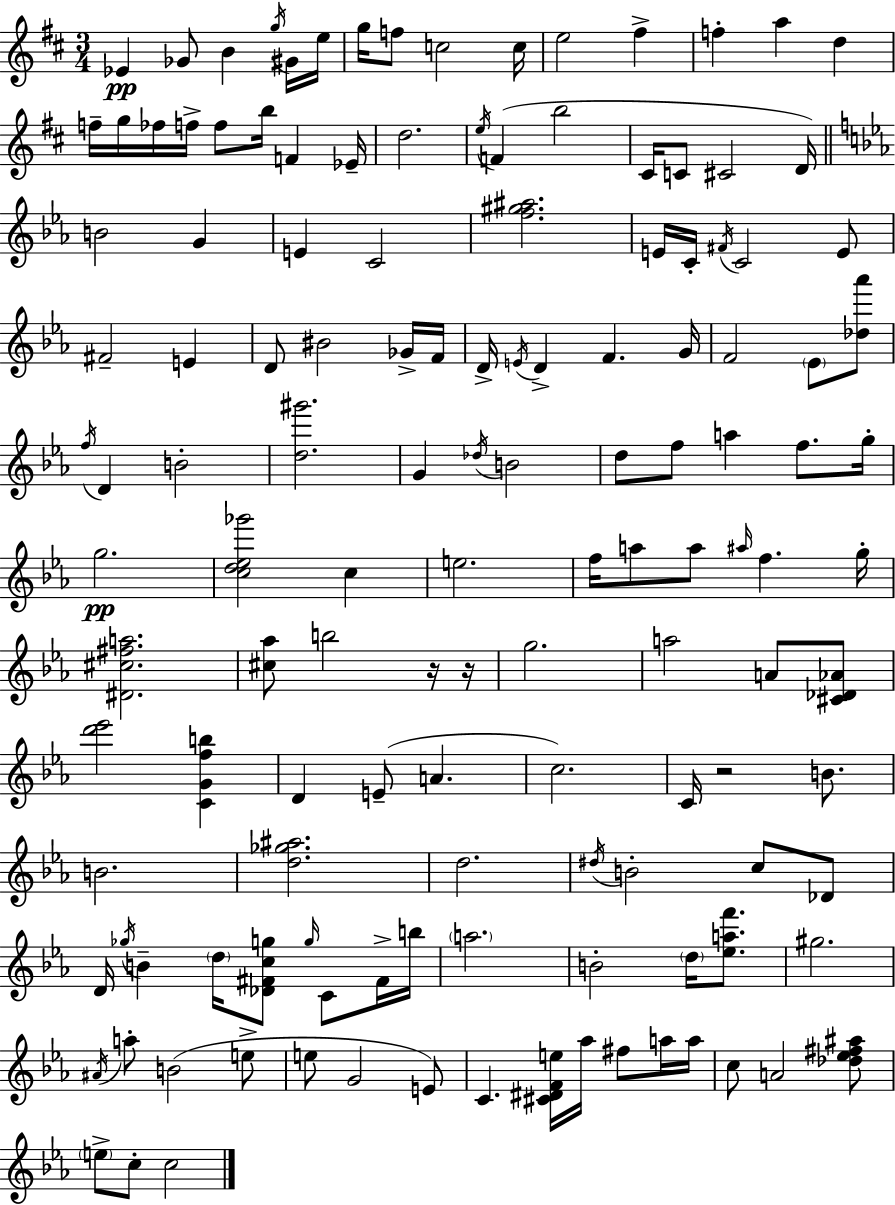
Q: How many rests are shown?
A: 3